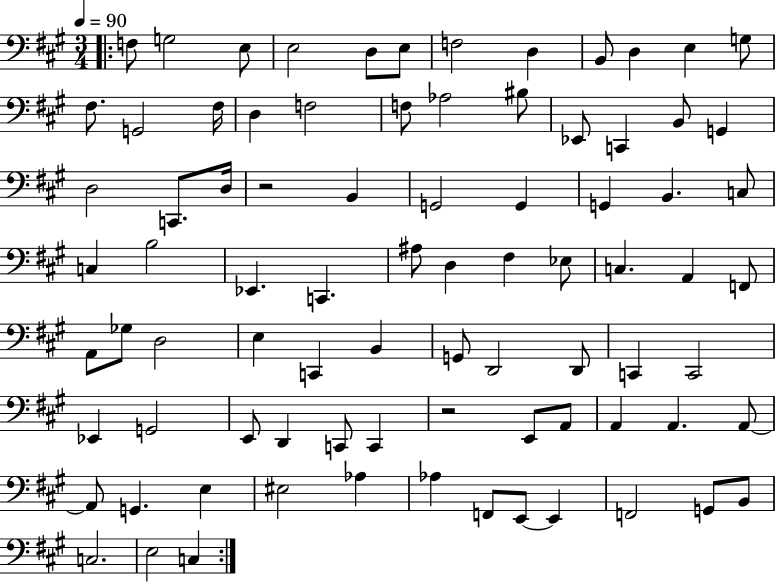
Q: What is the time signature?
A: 3/4